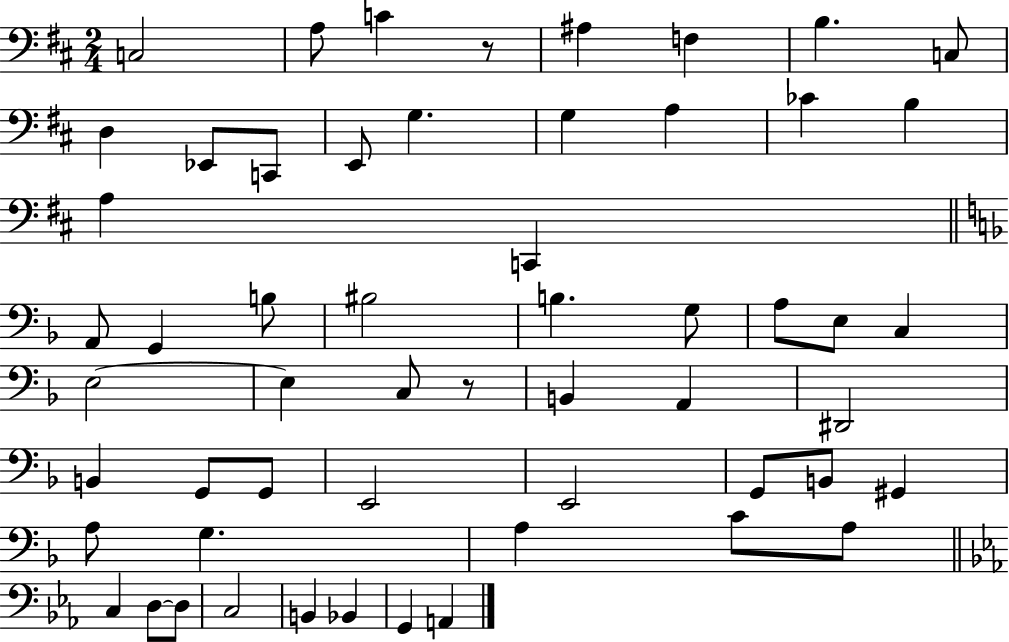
{
  \clef bass
  \numericTimeSignature
  \time 2/4
  \key d \major
  c2 | a8 c'4 r8 | ais4 f4 | b4. c8 | \break d4 ees,8 c,8 | e,8 g4. | g4 a4 | ces'4 b4 | \break a4 c,4 | \bar "||" \break \key d \minor a,8 g,4 b8 | bis2 | b4. g8 | a8 e8 c4 | \break e2~ | e4 c8 r8 | b,4 a,4 | dis,2 | \break b,4 g,8 g,8 | e,2 | e,2 | g,8 b,8 gis,4 | \break a8 g4. | a4 c'8 a8 | \bar "||" \break \key ees \major c4 d8~ d8 | c2 | b,4 bes,4 | g,4 a,4 | \break \bar "|."
}